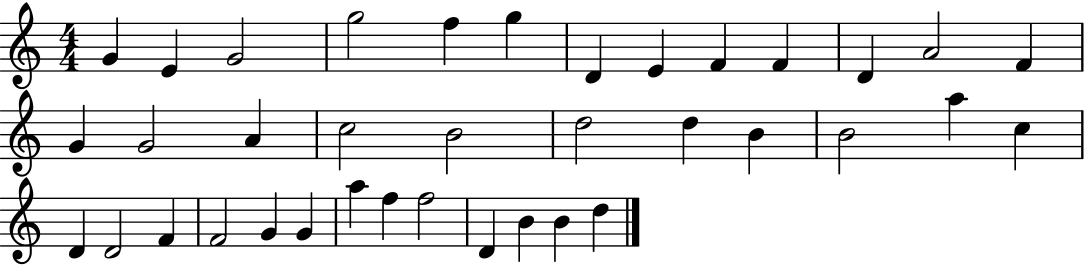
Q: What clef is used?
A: treble